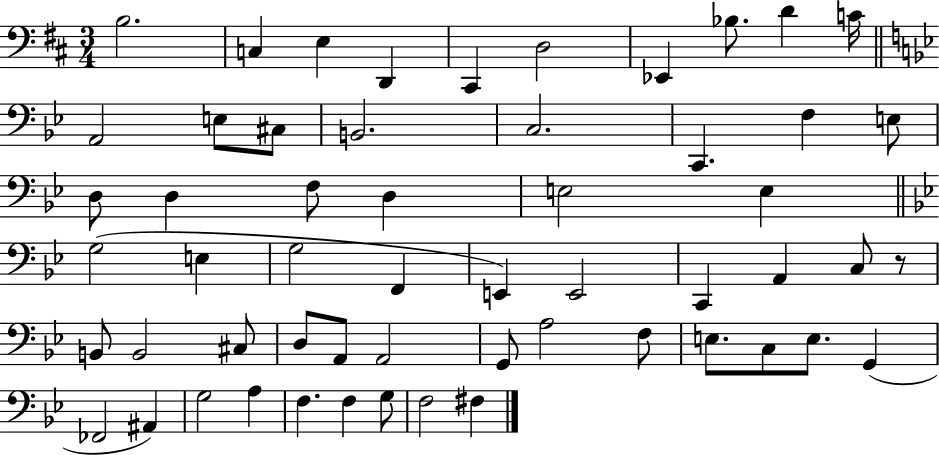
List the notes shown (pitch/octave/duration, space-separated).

B3/h. C3/q E3/q D2/q C#2/q D3/h Eb2/q Bb3/e. D4/q C4/s A2/h E3/e C#3/e B2/h. C3/h. C2/q. F3/q E3/e D3/e D3/q F3/e D3/q E3/h E3/q G3/h E3/q G3/h F2/q E2/q E2/h C2/q A2/q C3/e R/e B2/e B2/h C#3/e D3/e A2/e A2/h G2/e A3/h F3/e E3/e. C3/e E3/e. G2/q Fb2/h A#2/q G3/h A3/q F3/q. F3/q G3/e F3/h F#3/q